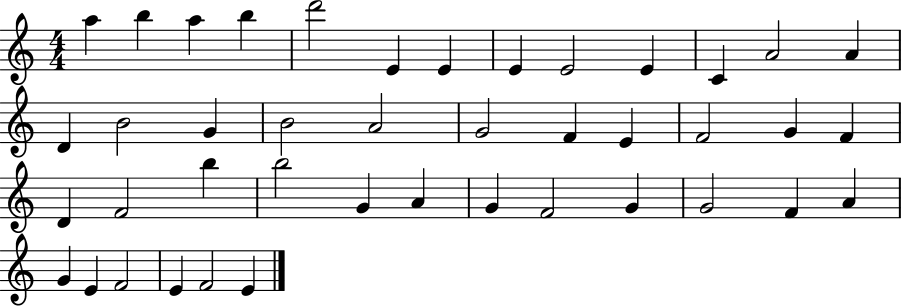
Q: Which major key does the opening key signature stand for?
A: C major